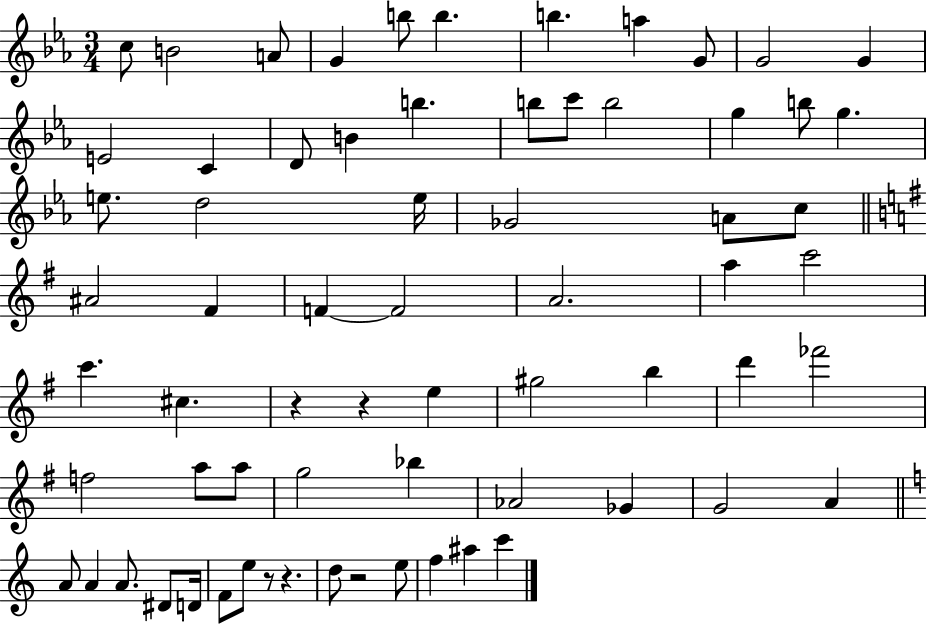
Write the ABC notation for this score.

X:1
T:
M:3/4
L:1/8
K:Eb
c =B4 =A | G2 =b =b3 | =b3 =a2 G | G4 G2 |
=E4 C2 | D =B2 =b3 | =b c' =b4 | g2 =b g3 |
=e3/2 d4 =e/2 | _G4 =A c ||
K:Em
^A4 F2 | =F2- =F4 | A6 | a2 c'4 |
c'3 ^c3 | z2 z2 e2 | ^g4 b2 | d'2 _f'4 |
=f4 a a | g4 _b2 | _A4 _G2 | G4 A2 ||
K:Am
A A2 A3/2 ^D =D/2 | F e z z3 | d z4 e | f2 ^a2 c'2 |]